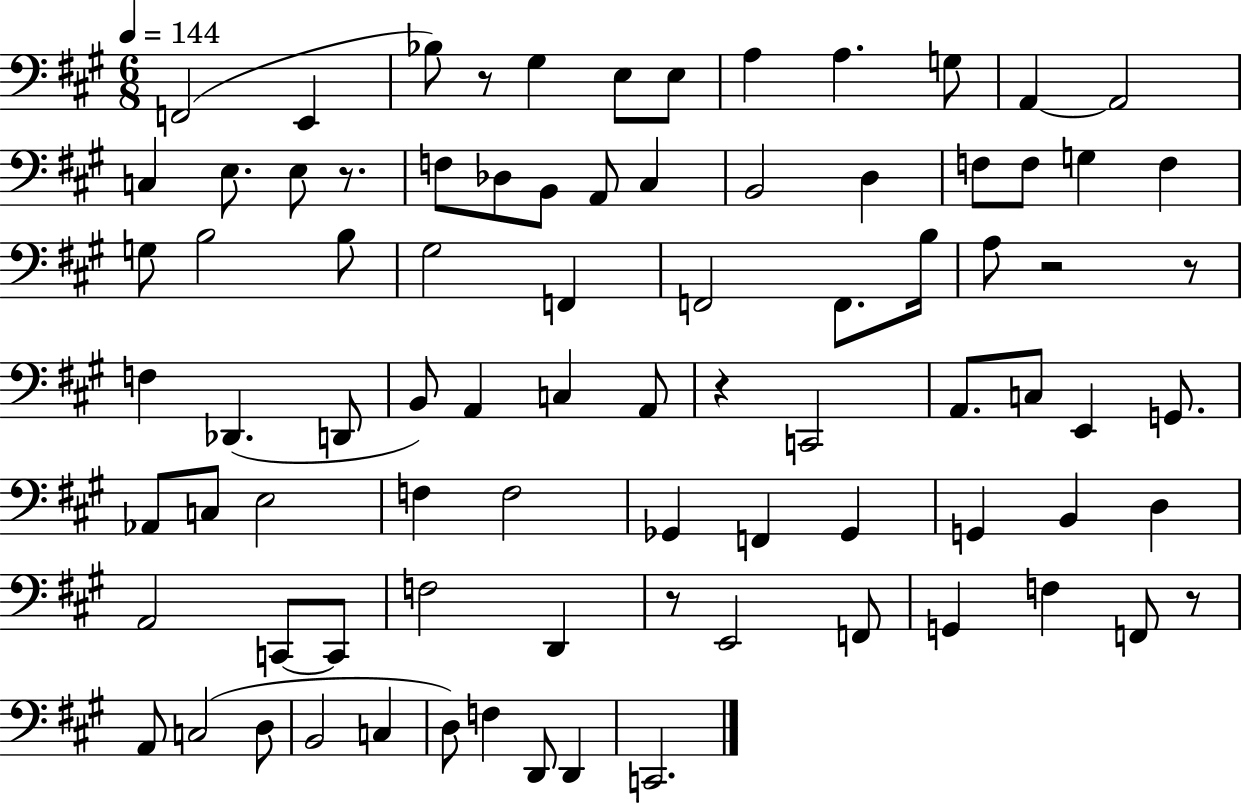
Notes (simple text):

F2/h E2/q Bb3/e R/e G#3/q E3/e E3/e A3/q A3/q. G3/e A2/q A2/h C3/q E3/e. E3/e R/e. F3/e Db3/e B2/e A2/e C#3/q B2/h D3/q F3/e F3/e G3/q F3/q G3/e B3/h B3/e G#3/h F2/q F2/h F2/e. B3/s A3/e R/h R/e F3/q Db2/q. D2/e B2/e A2/q C3/q A2/e R/q C2/h A2/e. C3/e E2/q G2/e. Ab2/e C3/e E3/h F3/q F3/h Gb2/q F2/q Gb2/q G2/q B2/q D3/q A2/h C2/e C2/e F3/h D2/q R/e E2/h F2/e G2/q F3/q F2/e R/e A2/e C3/h D3/e B2/h C3/q D3/e F3/q D2/e D2/q C2/h.